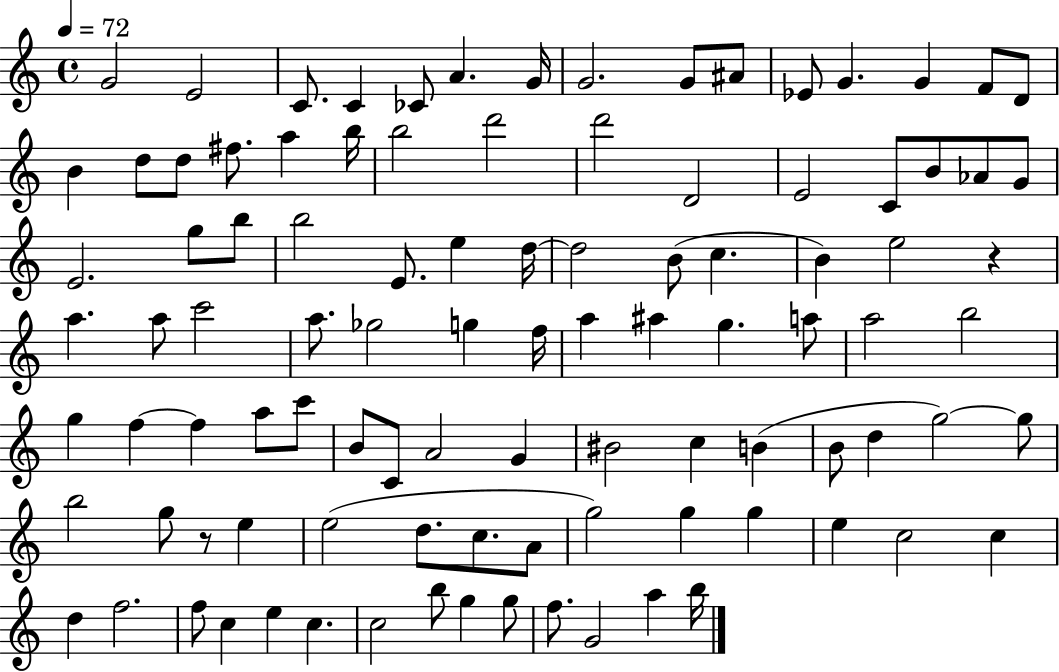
{
  \clef treble
  \time 4/4
  \defaultTimeSignature
  \key c \major
  \tempo 4 = 72
  g'2 e'2 | c'8. c'4 ces'8 a'4. g'16 | g'2. g'8 ais'8 | ees'8 g'4. g'4 f'8 d'8 | \break b'4 d''8 d''8 fis''8. a''4 b''16 | b''2 d'''2 | d'''2 d'2 | e'2 c'8 b'8 aes'8 g'8 | \break e'2. g''8 b''8 | b''2 e'8. e''4 d''16~ | d''2 b'8( c''4. | b'4) e''2 r4 | \break a''4. a''8 c'''2 | a''8. ges''2 g''4 f''16 | a''4 ais''4 g''4. a''8 | a''2 b''2 | \break g''4 f''4~ f''4 a''8 c'''8 | b'8 c'8 a'2 g'4 | bis'2 c''4 b'4( | b'8 d''4 g''2~) g''8 | \break b''2 g''8 r8 e''4 | e''2( d''8. c''8. a'8 | g''2) g''4 g''4 | e''4 c''2 c''4 | \break d''4 f''2. | f''8 c''4 e''4 c''4. | c''2 b''8 g''4 g''8 | f''8. g'2 a''4 b''16 | \break \bar "|."
}